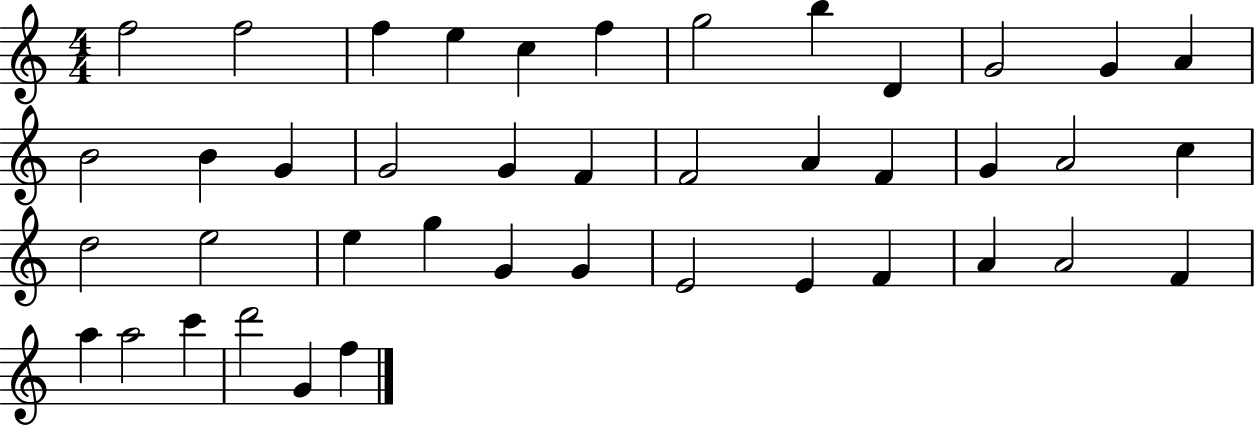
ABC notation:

X:1
T:
M:4/4
L:1/8
K:C
f4 f4 | f2 e2 c2 f2 | g4 b2 D2 | G4 G2 A2 |
B4 B2 G2 | G4 G2 F2 | F4 A2 F2 | G2 A4 c2 |
d4 e4 | e2 g2 G2 G2 | E4 E2 F2 | A2 A4 F2 |
a2 a4 c'2 | d'4 G2 f2 |]